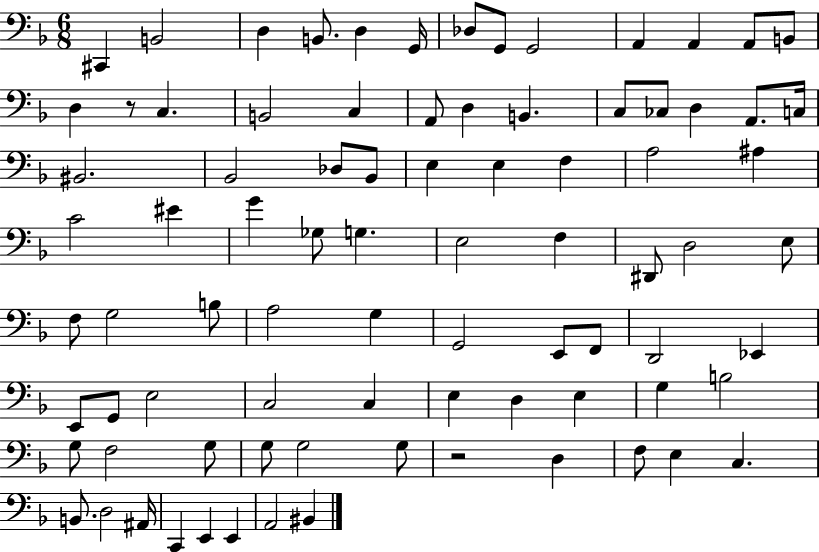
{
  \clef bass
  \numericTimeSignature
  \time 6/8
  \key f \major
  cis,4 b,2 | d4 b,8. d4 g,16 | des8 g,8 g,2 | a,4 a,4 a,8 b,8 | \break d4 r8 c4. | b,2 c4 | a,8 d4 b,4. | c8 ces8 d4 a,8. c16 | \break bis,2. | bes,2 des8 bes,8 | e4 e4 f4 | a2 ais4 | \break c'2 eis'4 | g'4 ges8 g4. | e2 f4 | dis,8 d2 e8 | \break f8 g2 b8 | a2 g4 | g,2 e,8 f,8 | d,2 ees,4 | \break e,8 g,8 e2 | c2 c4 | e4 d4 e4 | g4 b2 | \break g8 f2 g8 | g8 g2 g8 | r2 d4 | f8 e4 c4. | \break b,8. d2 ais,16 | c,4 e,4 e,4 | a,2 bis,4 | \bar "|."
}